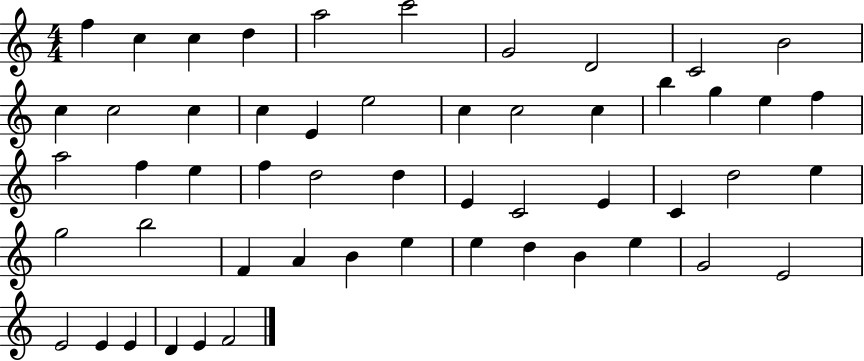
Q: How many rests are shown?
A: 0